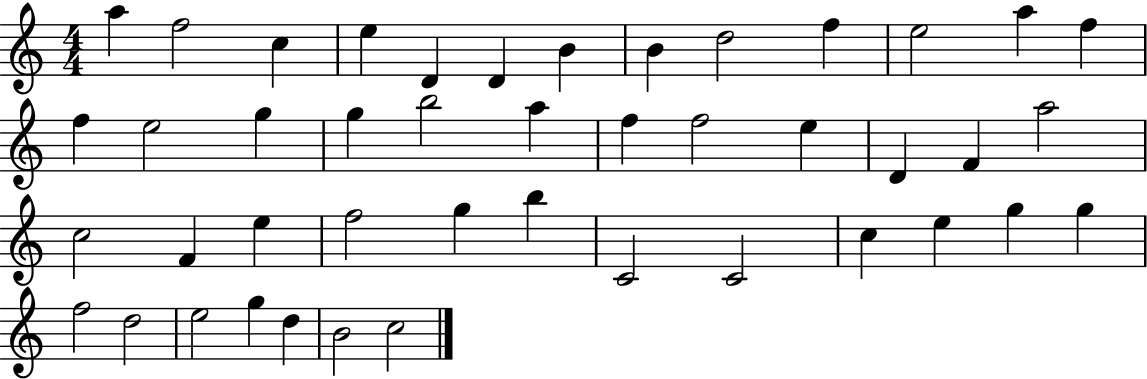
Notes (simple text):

A5/q F5/h C5/q E5/q D4/q D4/q B4/q B4/q D5/h F5/q E5/h A5/q F5/q F5/q E5/h G5/q G5/q B5/h A5/q F5/q F5/h E5/q D4/q F4/q A5/h C5/h F4/q E5/q F5/h G5/q B5/q C4/h C4/h C5/q E5/q G5/q G5/q F5/h D5/h E5/h G5/q D5/q B4/h C5/h